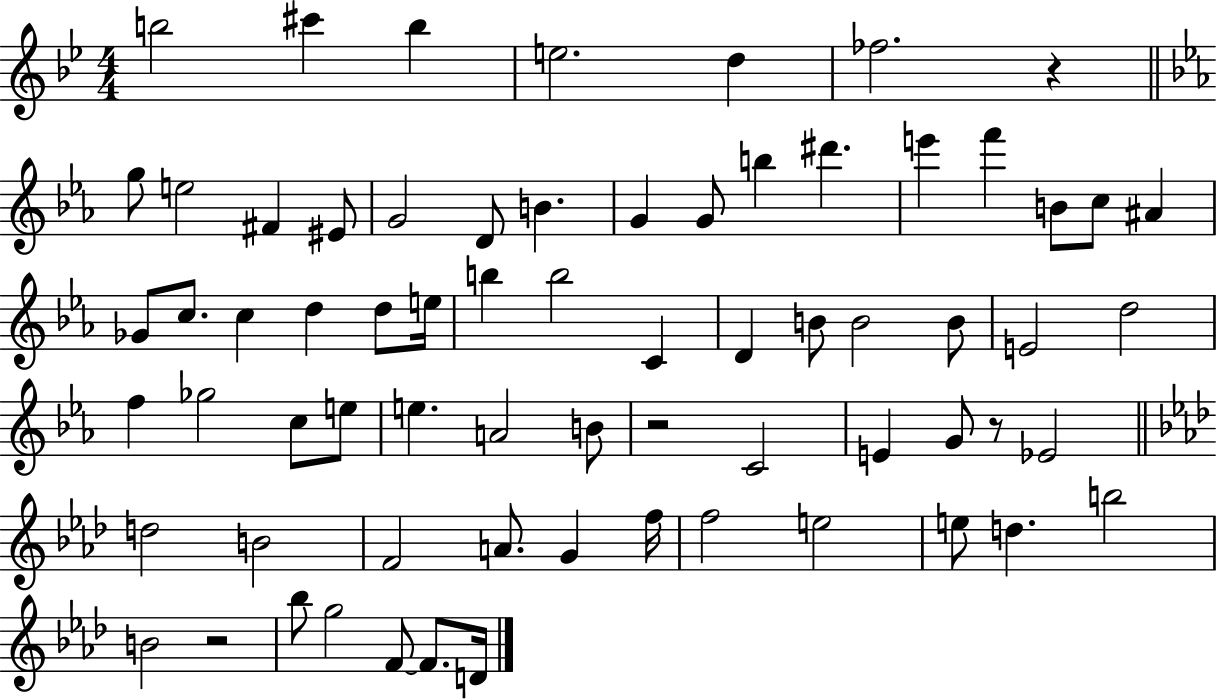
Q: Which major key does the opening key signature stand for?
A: Bb major